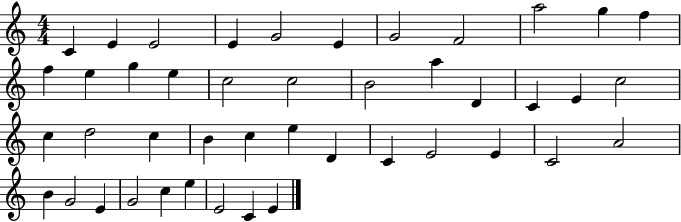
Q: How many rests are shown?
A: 0